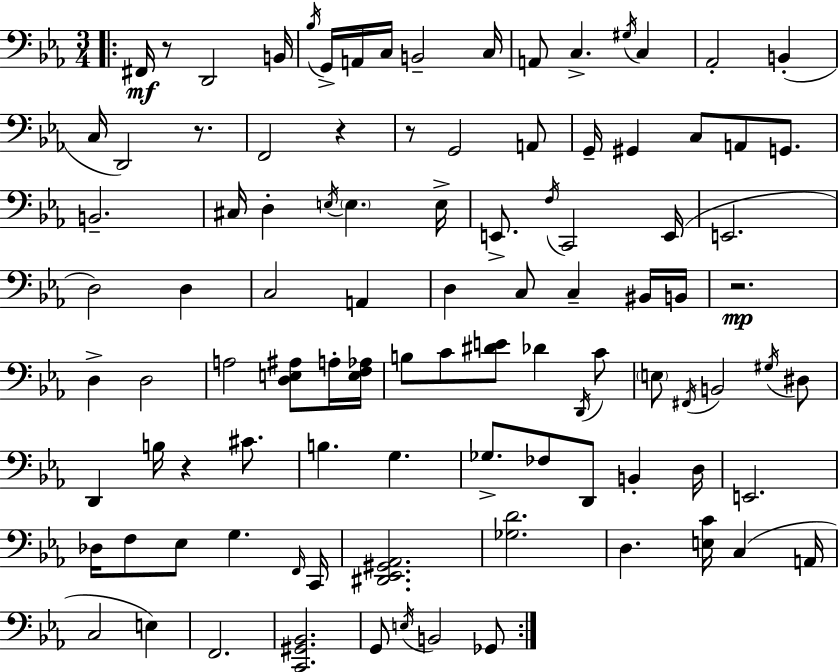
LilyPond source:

{
  \clef bass
  \numericTimeSignature
  \time 3/4
  \key ees \major
  \repeat volta 2 { \bar ".|:" fis,16\mf r8 d,2 b,16 | \acciaccatura { bes16 } g,16-> a,16 c16 b,2-- c16 | a,8 c4.-> \acciaccatura { gis16 } c4 | aes,2-. b,4-.( | \break c16 d,2) r8. | f,2 r4 | r8 g,2 a,8 | g,16-- gis,4 c8 a,8 g,8. | \break b,2.-- | cis16 d4-. \acciaccatura { e16 } \parenthesize e4. e16-> | e,8.-> \acciaccatura { f16 } c,2 e,16( | e,2. | \break d2) d4 | c2 a,4 | d4 c8 c4-- bis,16 b,16 | r2.\mp | \break d4-> d2 | a2 <d e ais>8 a16-. <e f aes>16 | b8 c'8 <dis' e'>8 des'4 \acciaccatura { d,16 } c'8 | \parenthesize e8 \acciaccatura { fis,16 } b,2 \acciaccatura { gis16 } dis8 | \break d,4 b16 r4 cis'8. | b4. g4. | ges8.-> fes8 d,8 b,4-. d16 | e,2. | \break des16 f8 ees8 g4. \grace { f,16 } c,16 | <dis, ees, gis, aes,>2. | <ges d'>2. | d4. <e c'>16 c4( a,16 | \break c2 e4) | f,2. | <c, gis, bes,>2. | g,8 \acciaccatura { e16 } b,2 ges,8 | \break }
}